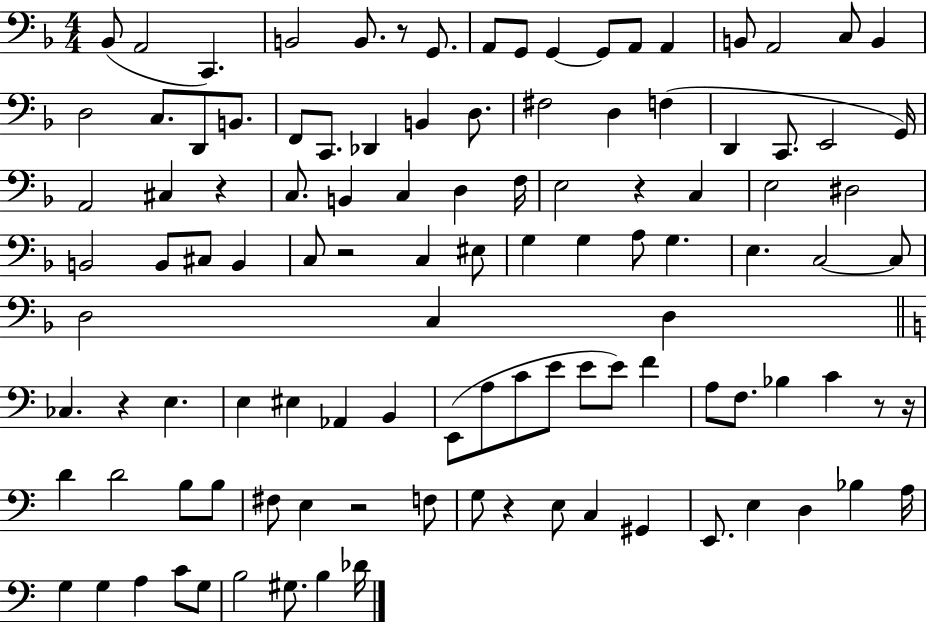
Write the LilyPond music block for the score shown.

{
  \clef bass
  \numericTimeSignature
  \time 4/4
  \key f \major
  bes,8( a,2 c,4.) | b,2 b,8. r8 g,8. | a,8 g,8 g,4~ g,8 a,8 a,4 | b,8 a,2 c8 b,4 | \break d2 c8. d,8 b,8. | f,8 c,8. des,4 b,4 d8. | fis2 d4 f4( | d,4 c,8. e,2 g,16) | \break a,2 cis4 r4 | c8. b,4 c4 d4 f16 | e2 r4 c4 | e2 dis2 | \break b,2 b,8 cis8 b,4 | c8 r2 c4 eis8 | g4 g4 a8 g4. | e4. c2~ c8 | \break d2 c4 d4 | \bar "||" \break \key c \major ces4. r4 e4. | e4 eis4 aes,4 b,4 | e,8( a8 c'8 e'8 e'8 e'8) f'4 | a8 f8. bes4 c'4 r8 r16 | \break d'4 d'2 b8 b8 | fis8 e4 r2 f8 | g8 r4 e8 c4 gis,4 | e,8. e4 d4 bes4 a16 | \break g4 g4 a4 c'8 g8 | b2 gis8. b4 des'16 | \bar "|."
}